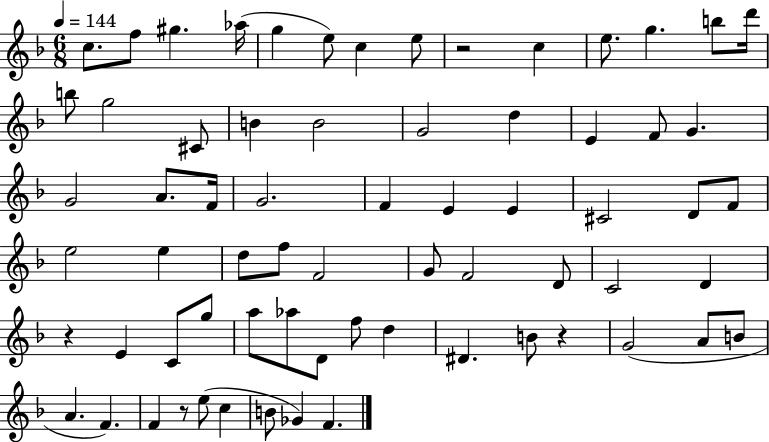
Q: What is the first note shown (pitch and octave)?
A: C5